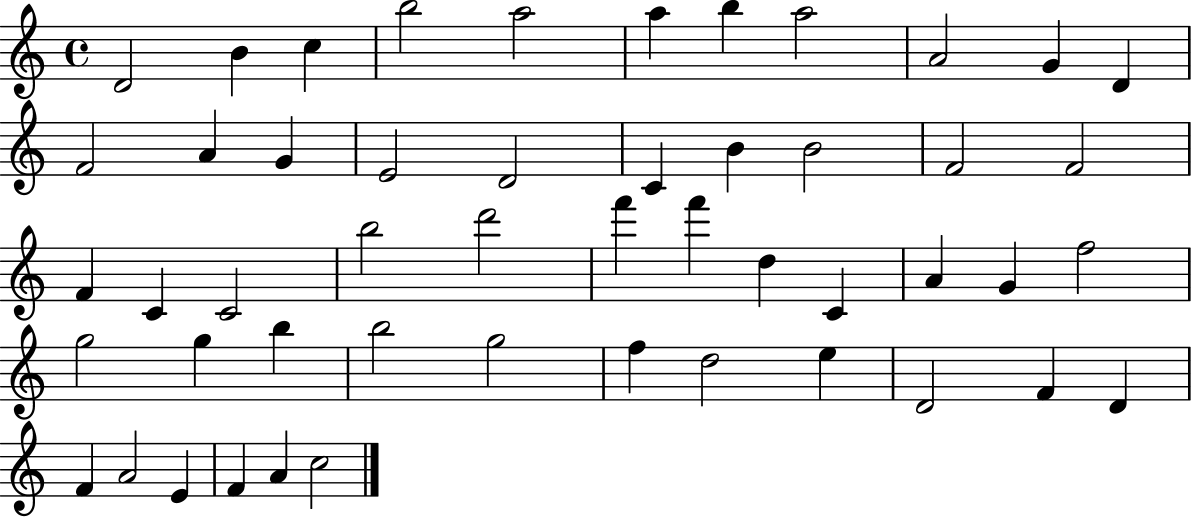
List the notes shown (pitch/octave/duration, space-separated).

D4/h B4/q C5/q B5/h A5/h A5/q B5/q A5/h A4/h G4/q D4/q F4/h A4/q G4/q E4/h D4/h C4/q B4/q B4/h F4/h F4/h F4/q C4/q C4/h B5/h D6/h F6/q F6/q D5/q C4/q A4/q G4/q F5/h G5/h G5/q B5/q B5/h G5/h F5/q D5/h E5/q D4/h F4/q D4/q F4/q A4/h E4/q F4/q A4/q C5/h